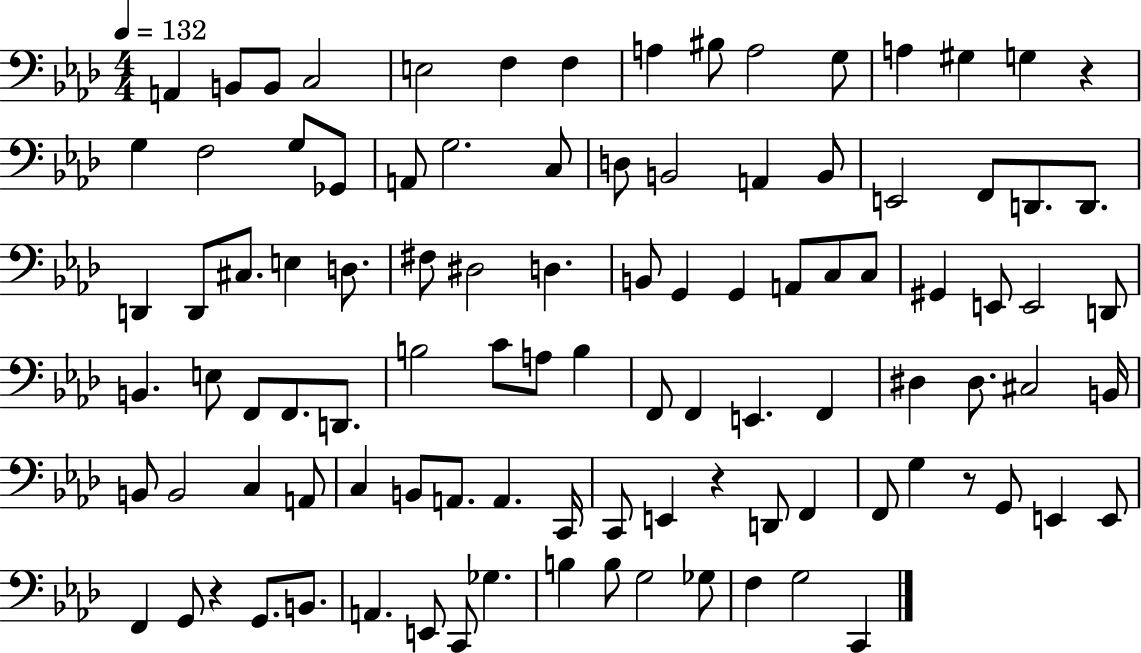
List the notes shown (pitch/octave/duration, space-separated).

A2/q B2/e B2/e C3/h E3/h F3/q F3/q A3/q B#3/e A3/h G3/e A3/q G#3/q G3/q R/q G3/q F3/h G3/e Gb2/e A2/e G3/h. C3/e D3/e B2/h A2/q B2/e E2/h F2/e D2/e. D2/e. D2/q D2/e C#3/e. E3/q D3/e. F#3/e D#3/h D3/q. B2/e G2/q G2/q A2/e C3/e C3/e G#2/q E2/e E2/h D2/e B2/q. E3/e F2/e F2/e. D2/e. B3/h C4/e A3/e B3/q F2/e F2/q E2/q. F2/q D#3/q D#3/e. C#3/h B2/s B2/e B2/h C3/q A2/e C3/q B2/e A2/e. A2/q. C2/s C2/e E2/q R/q D2/e F2/q F2/e G3/q R/e G2/e E2/q E2/e F2/q G2/e R/q G2/e. B2/e. A2/q. E2/e C2/e Gb3/q. B3/q B3/e G3/h Gb3/e F3/q G3/h C2/q